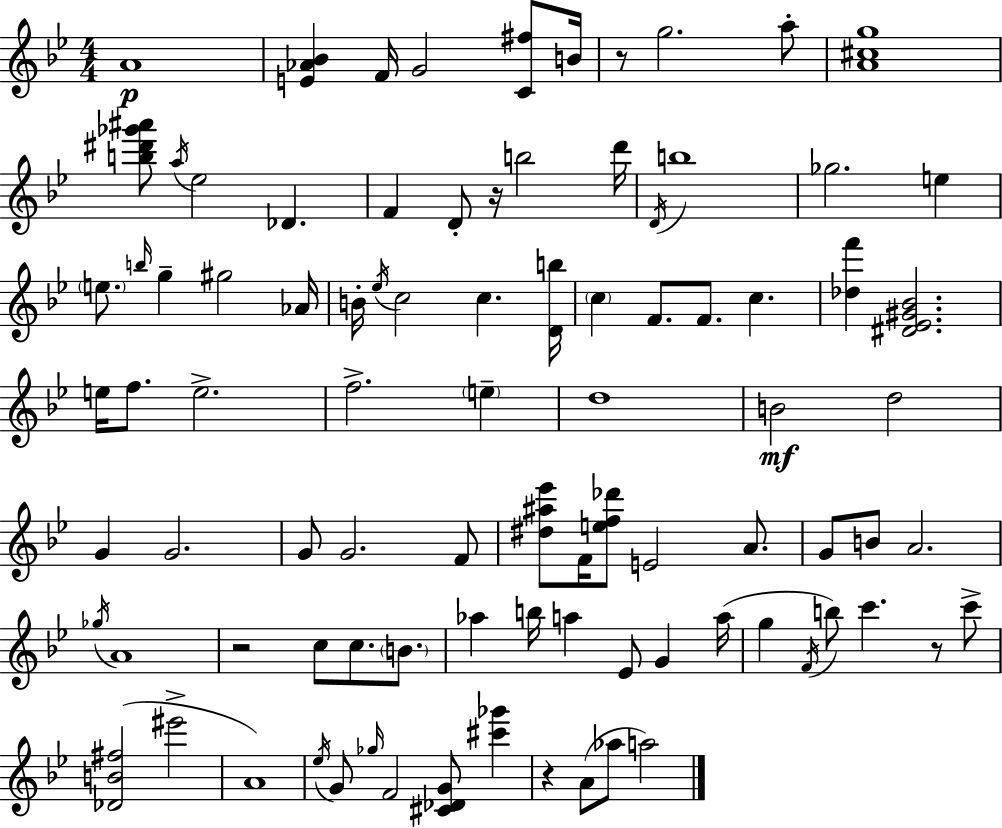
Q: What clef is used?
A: treble